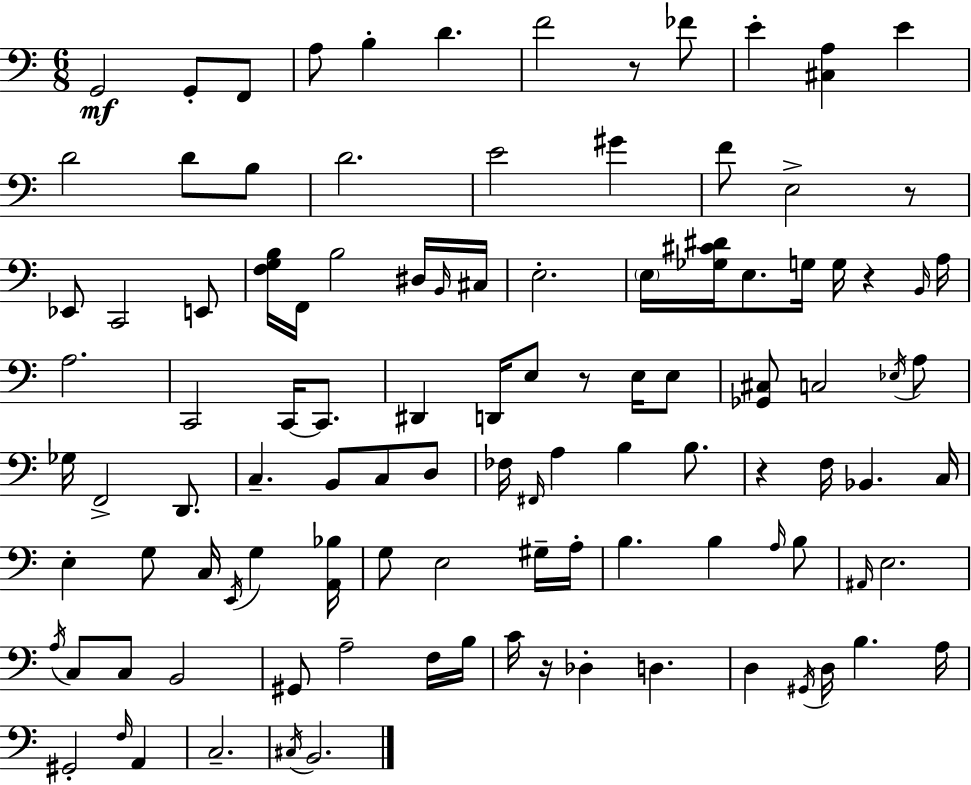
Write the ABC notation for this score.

X:1
T:
M:6/8
L:1/8
K:C clef=bass
!mf!G,,4 .G,, F,, | A, .B,2 D3 | F4 z _F | .E2 [^C,A,]2 E2 |
D4 D B, | D6 | E4 ^G2 | F !accent!E,4 z |
_E,, C,,4 =E,, | [F,G,B,]/2 F,,/2 B,4 ^D,/2 {B,,/2} ^C,/2 | .E,6 | E,/2 [_G,^C^D]/2 E,3/2 =G,/2 =G,/2 z2 {B,,/2} A,/2 |
A,6 | C,,4 C,,/2- C,,3/2 | ^D,,2 =D,,/2 E, z E,/2 E, | [_G,,^C,] =C,4 {/_E,/2} A, |
_G,/2 !accent!F,,4 D,,3/2 | !tenuto!C,3 B,, C, D, | _F,/2 {^F,,/2} A,2 B,2 B,3/2 | z2 F,/2 _B,,3 C,/2 |
.E,2 G, C,/2 {/E,,/2} G,2 [A,,_B,]/2 | G, E,4 !tenuto!^G,/2 .A,/2 | B,3 B,2 {A,/2} B, | {^A,,/2} E,6 |
{/A,/2} C, C, B,,4 | ^G,, !tenuto!A,4 F,/2 B,/2 | C/2 z/2 ._D,2 =D,3 | D,2 {/^G,,/2} D,/2 B,3 A,/2 |
.^G,,4 {F,/2} A,,2 | !tenuto!C,6 | {/^C,/2} B,,6 |]